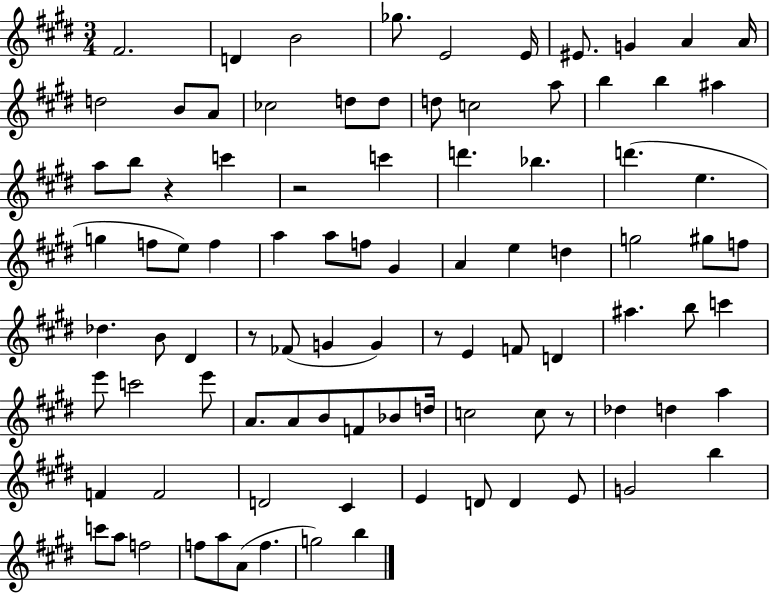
{
  \clef treble
  \numericTimeSignature
  \time 3/4
  \key e \major
  fis'2. | d'4 b'2 | ges''8. e'2 e'16 | eis'8. g'4 a'4 a'16 | \break d''2 b'8 a'8 | ces''2 d''8 d''8 | d''8 c''2 a''8 | b''4 b''4 ais''4 | \break a''8 b''8 r4 c'''4 | r2 c'''4 | d'''4. bes''4. | d'''4.( e''4. | \break g''4 f''8 e''8) f''4 | a''4 a''8 f''8 gis'4 | a'4 e''4 d''4 | g''2 gis''8 f''8 | \break des''4. b'8 dis'4 | r8 fes'8( g'4 g'4) | r8 e'4 f'8 d'4 | ais''4. b''8 c'''4 | \break e'''8 c'''2 e'''8 | a'8. a'8 b'8 f'8 bes'8 d''16 | c''2 c''8 r8 | des''4 d''4 a''4 | \break f'4 f'2 | d'2 cis'4 | e'4 d'8 d'4 e'8 | g'2 b''4 | \break c'''8 a''8 f''2 | f''8 a''8 a'8( f''4. | g''2) b''4 | \bar "|."
}